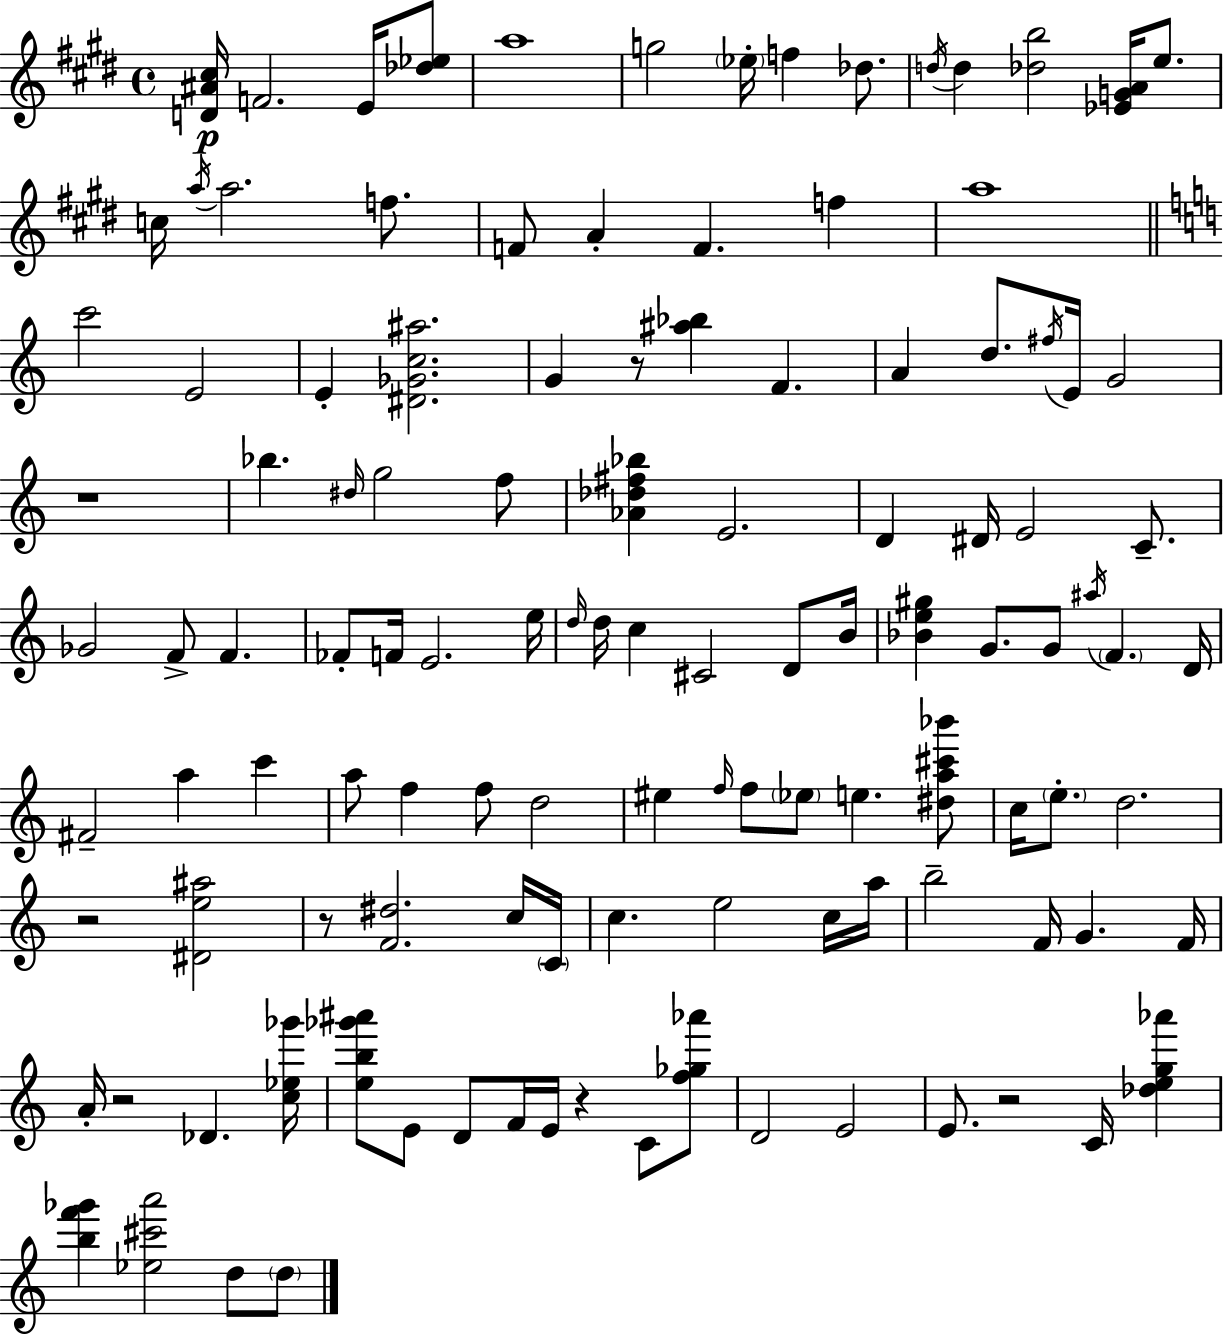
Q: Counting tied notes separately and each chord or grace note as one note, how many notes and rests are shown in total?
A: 118